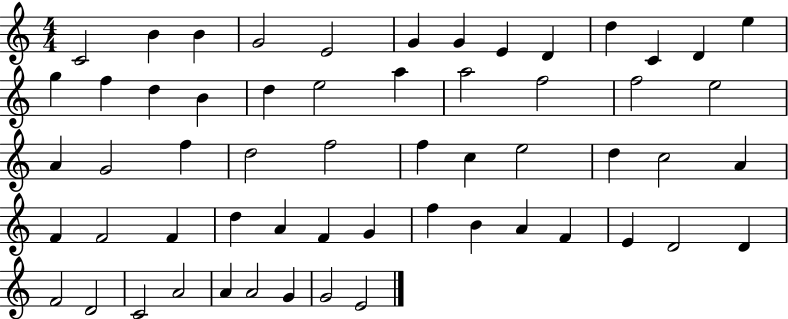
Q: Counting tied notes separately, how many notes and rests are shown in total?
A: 58